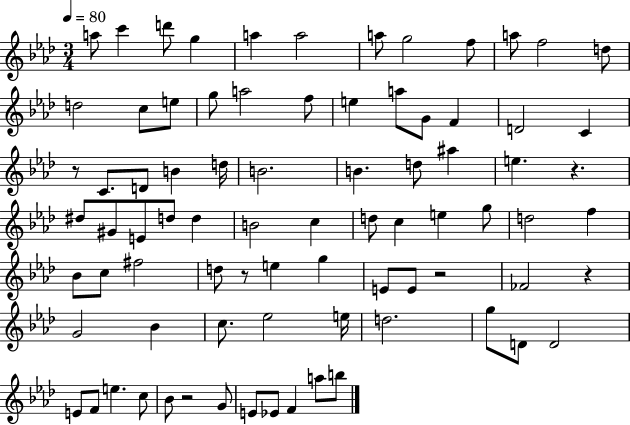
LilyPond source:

{
  \clef treble
  \numericTimeSignature
  \time 3/4
  \key aes \major
  \tempo 4 = 80
  a''8 c'''4 d'''8 g''4 | a''4 a''2 | a''8 g''2 f''8 | a''8 f''2 d''8 | \break d''2 c''8 e''8 | g''8 a''2 f''8 | e''4 a''8 g'8 f'4 | d'2 c'4 | \break r8 c'8. d'8 b'4 d''16 | b'2. | b'4. d''8 ais''4 | e''4. r4. | \break dis''8 gis'8 e'8 d''8 d''4 | b'2 c''4 | d''8 c''4 e''4 g''8 | d''2 f''4 | \break bes'8 c''8 fis''2 | d''8 r8 e''4 g''4 | e'8 e'8 r2 | fes'2 r4 | \break g'2 bes'4 | c''8. ees''2 e''16 | d''2. | g''8 d'8 d'2 | \break e'8 f'8 e''4. c''8 | bes'8 r2 g'8 | e'8 ees'8 f'4 a''8 b''8 | \bar "|."
}